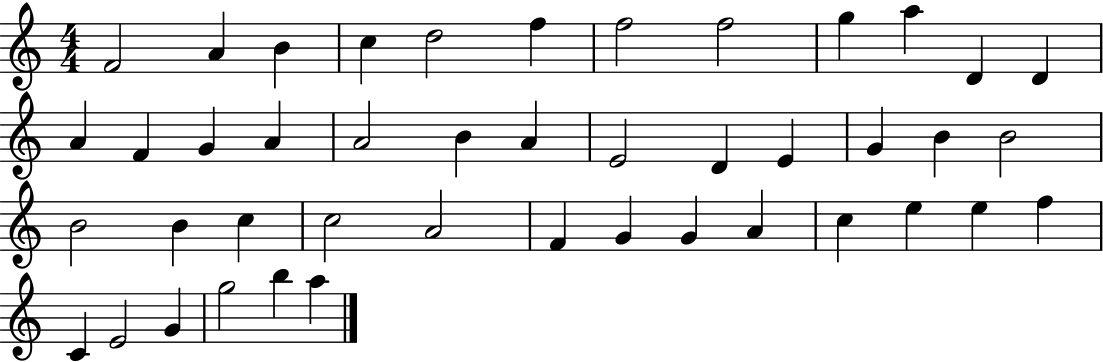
X:1
T:
M:4/4
L:1/8
K:C
F4 A2 B2 | c2 d4 f2 | f4 f4 | g2 a2 D2 D2 |
A2 F2 G2 A2 | A4 B2 A2 | E4 D2 E2 | G2 B2 B4 |
B4 B2 c2 | c4 A4 | F2 G2 G2 A2 | c2 e2 e2 f2 |
C2 E4 G2 | g4 b2 a2 |]